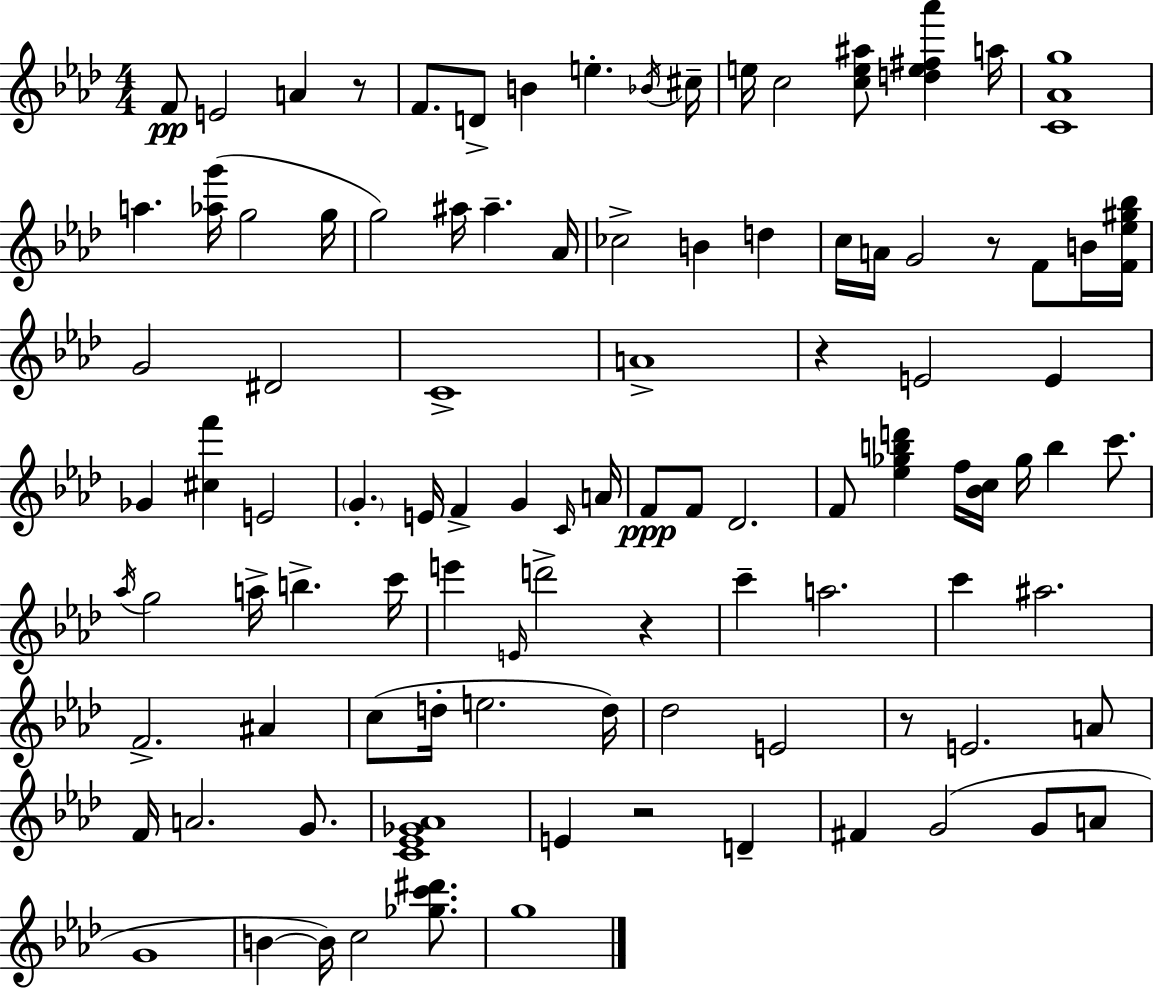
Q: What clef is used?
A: treble